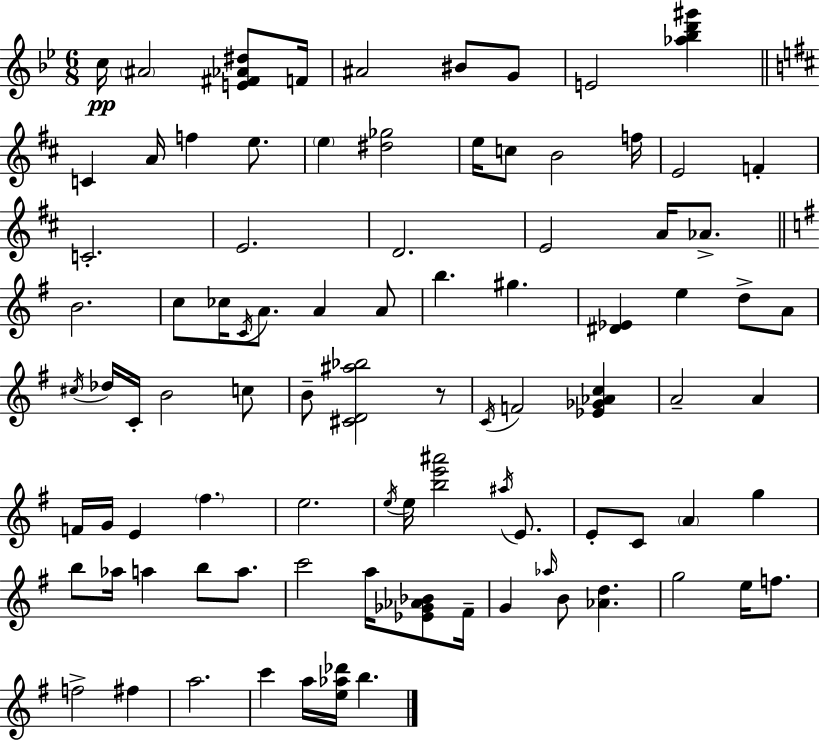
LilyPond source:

{
  \clef treble
  \numericTimeSignature
  \time 6/8
  \key bes \major
  c''16\pp \parenthesize ais'2 <e' fis' aes' dis''>8 f'16 | ais'2 bis'8 g'8 | e'2 <aes'' bes'' d''' gis'''>4 | \bar "||" \break \key d \major c'4 a'16 f''4 e''8. | \parenthesize e''4 <dis'' ges''>2 | e''16 c''8 b'2 f''16 | e'2 f'4-. | \break c'2.-. | e'2. | d'2. | e'2 a'16 aes'8.-> | \break \bar "||" \break \key g \major b'2. | c''8 ces''16 \acciaccatura { c'16 } a'8. a'4 a'8 | b''4. gis''4. | <dis' ees'>4 e''4 d''8-> a'8 | \break \acciaccatura { cis''16 } des''16 c'16-. b'2 c''8 | b'8-- <cis' d' ais'' bes''>2 r8 | \acciaccatura { c'16 } f'2 <ees' ges' aes' c''>4 | a'2-- a'4 | \break f'16 g'16 e'4 \parenthesize fis''4. | e''2. | \acciaccatura { e''16 } e''16 <b'' e''' ais'''>2 \acciaccatura { ais''16 } e'8. | e'8-. c'8 \parenthesize a'4 g''4 | \break b''8 aes''16 a''4 b''8 a''8. | c'''2 a''16 <ees' ges' aes' bes'>8 fis'16-- | g'4 \grace { aes''16 } b'8 <aes' d''>4. | g''2 e''16 f''8. | \break f''2-> fis''4 | a''2. | c'''4 a''16 <e'' aes'' des'''>16 b''4. | \bar "|."
}